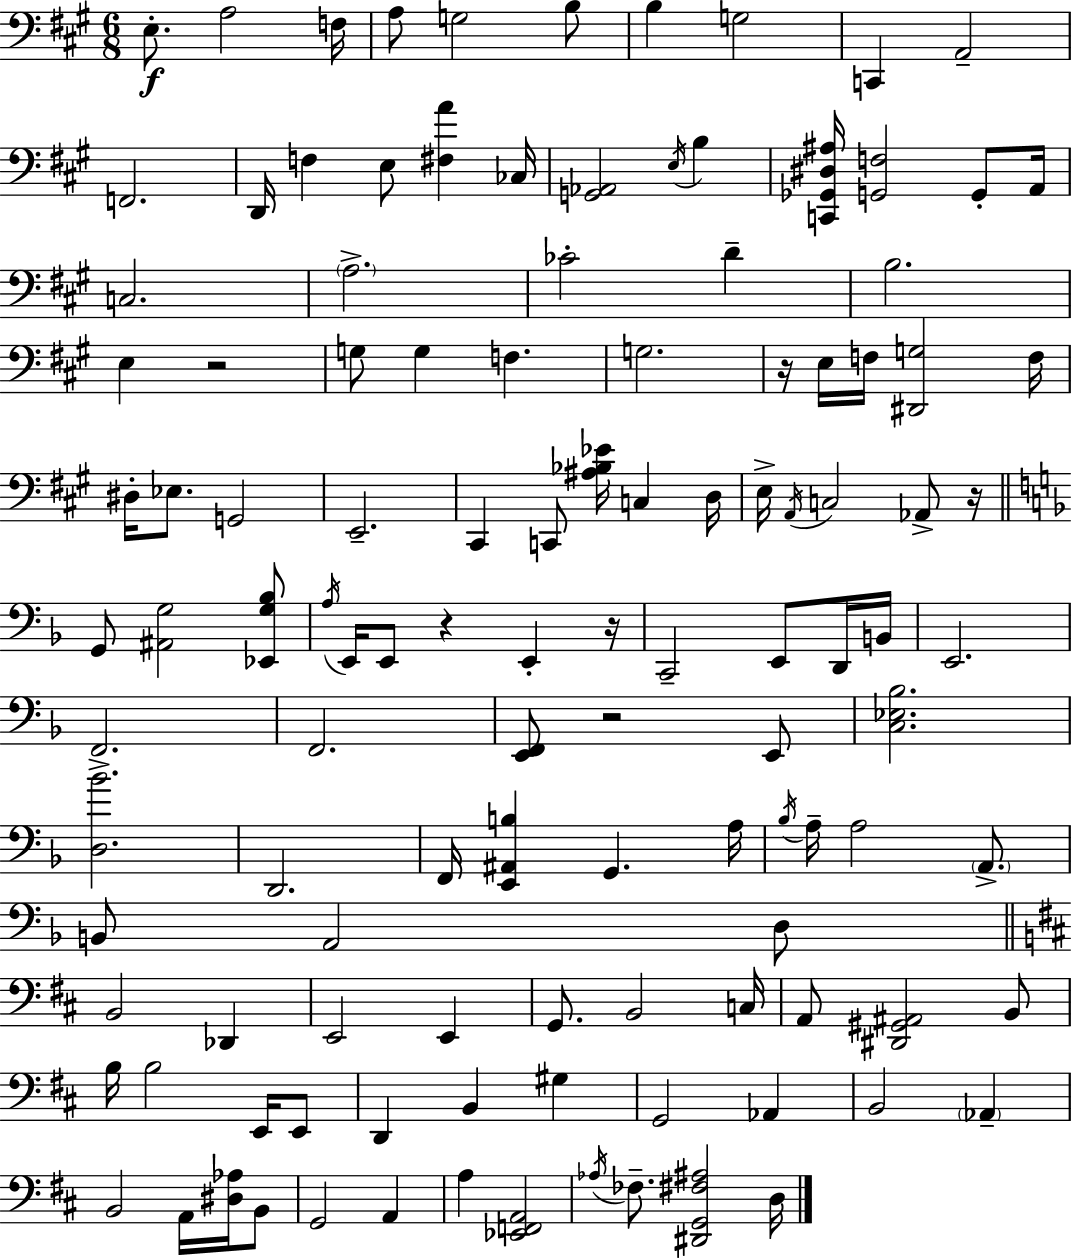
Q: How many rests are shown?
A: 6